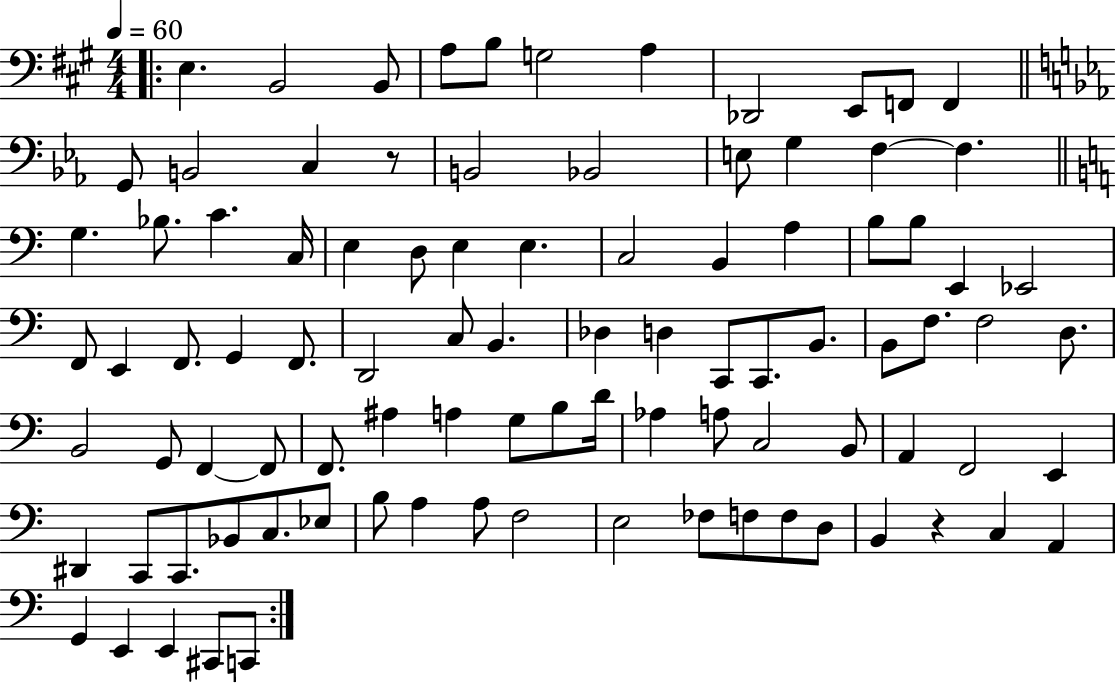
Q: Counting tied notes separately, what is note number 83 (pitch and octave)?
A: F3